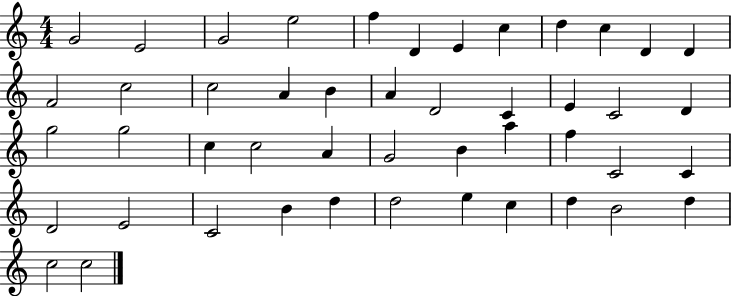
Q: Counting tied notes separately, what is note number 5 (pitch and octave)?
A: F5